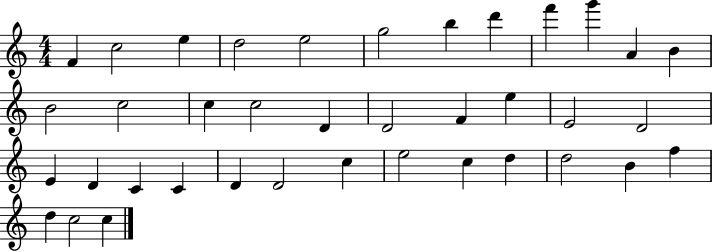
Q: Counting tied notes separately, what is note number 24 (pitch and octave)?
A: D4